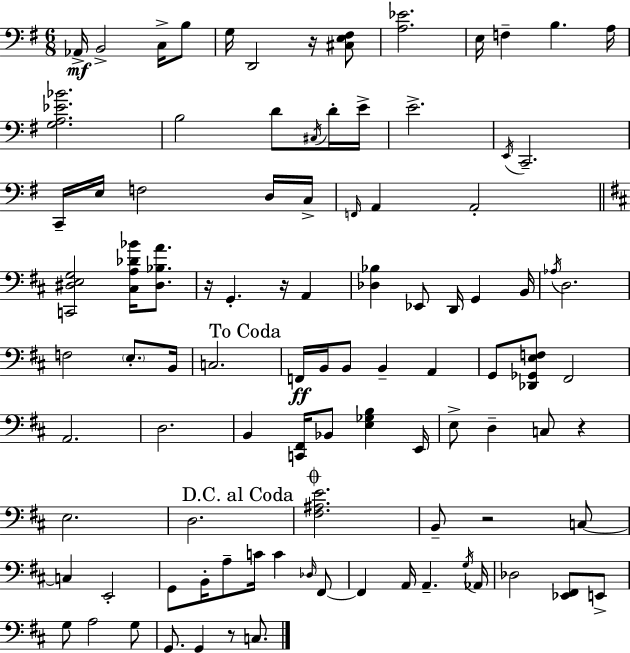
X:1
T:
M:6/8
L:1/8
K:Em clef=bass
!mf!!accent!_A,,/2 !accent!B,,4 !accent!C,/2 B, | G,/2 D,,4 z/2 [^C,E,F,] | [A,_E]6 | E,/2 !tenuto!=F,2 B,3 A,/2 |
[G,A,_E_B]6 | B,4 D {/^C,/2} .D/2 !accent!E/2 | !accent!E6 | {/E,,/2} !tenuto!C,,6 |
!tenuto!C,,/2 E,/2 =F,4 D,/2 !accent!C,/2 | {=F,,/2} A,,2 .A,,4 ||
K:Bm clef=bass
[=C,,^D,E,G,]4 [^C,A,_D_B]/2 [^D,_B,A]3/2 | z/2 .G,,3 z/2 A,,2 | [_D,_B,]2 _E,, =D,,/2 G,,2 =B,,/2 | {/_A,/2} D,6 |
=F,4 .E,3/2 B,,/2 | =C,6 "^To Coda"| !ff!=F,,/2 B,,/2 B,, !tenuto!B,,2 A,,2 | G,, [_D,,_G,,E,=F,] ^F,,4 |
A,,6 | D,6 | B,,2 [=C,,F,,]/2 _B,, [E,_G,=B,]2 E,,/2 | !accent!E, !tenuto!D,2 =C, z2 |
E,6 | D,6 "^D.C. al Coda"| !coda![F,^A,E]6 | !tenuto!B,, z4 =C,- |
=C,2 .E,,4 | G,, .B,,/2 !tenuto!A, =C/2 =C2 {_D,/2} F,,- | F,,2 A,,/2 !tenuto!A,,3 {/G,/2} _A,,/2 | _D,4 [_E,,F,,] !accent!=E,, |
G, A,4 G, | G,,3/2 G,,2 z =C,3/2 |]